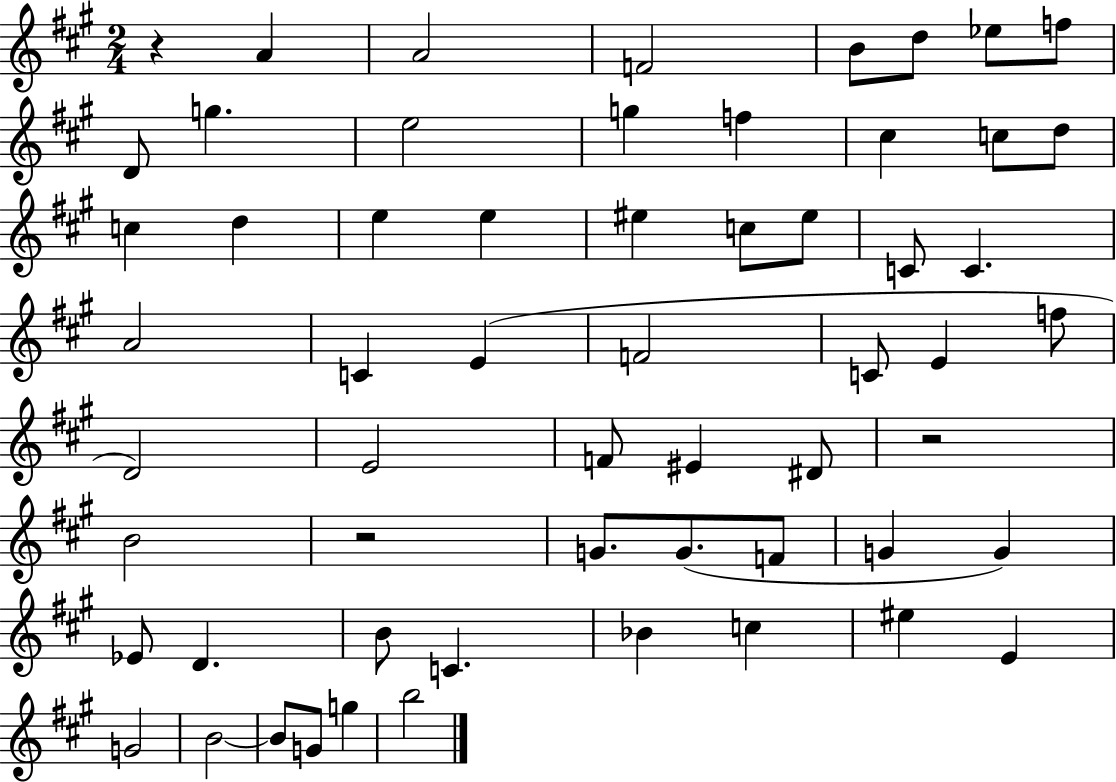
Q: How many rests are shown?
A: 3